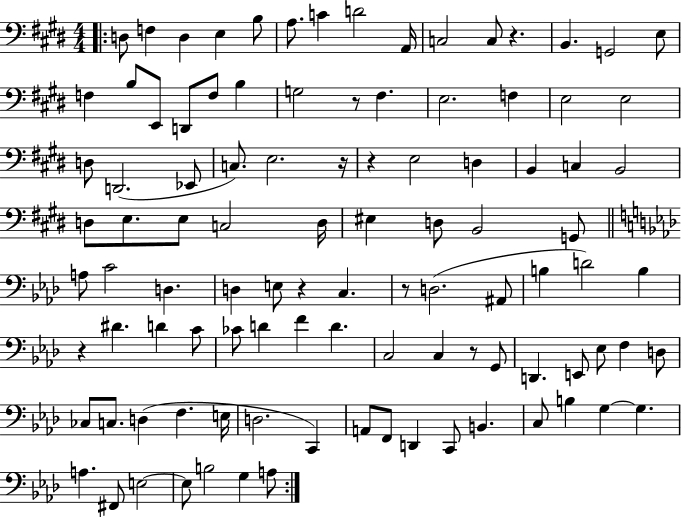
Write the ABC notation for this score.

X:1
T:
M:4/4
L:1/8
K:E clef=bass
|: =D, =F,2 =D,2 E,2 B, | A,3/2 =C2 =D4 A,,/2 | =C,4 =C, z3 | B,,3 =G,,4 E, |
=F,2 B, E,, =D,, =F, B,2 | =G,4 z F,3 | E,6 =F,2 | E,4 E,4 |
=D, (=D,,6 _E,, | =C,3/2) E,6 z/2 | z2 E,4 =D,2 | B,,2 =C,2 B,,4 |
=D, E,3/2 E, =C,4 =D,/2 | ^E,2 =D, B,,4 =G,, ||
K:Ab clef=bass
=A, C4 =D,3 | =D,2 =E, z2 C,3 | z (=D,6 ^A,, | =B,2 =D4) =B,2 |
z2 ^D3 =D2 C | _C =D2 F2 =D3 | C,4 C,2 z G,, | =D,,3 =E,, _E, F,2 =D, |
_C, =C,3/2 (=D,2 F,3 =E,/2 | =D,6 C,,2) | =A,, F,, =D,,2 C,, =B,,3 | C, =B,2 G,2- G,3 |
=A,3 ^F,, =E,4- | =E, =B,4 G,2 =A, :|